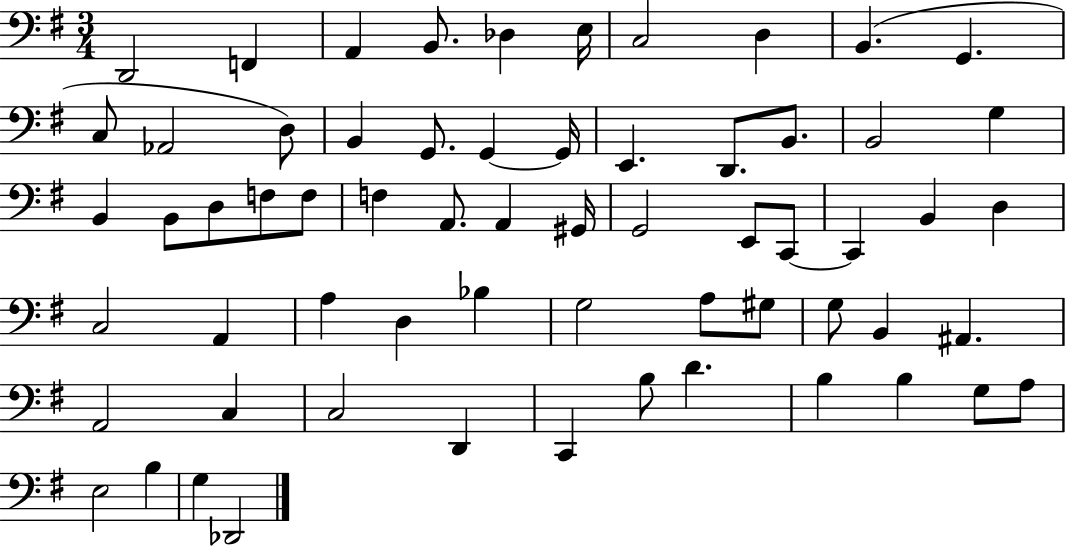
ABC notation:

X:1
T:
M:3/4
L:1/8
K:G clef=bass
D,,4 =F,,2 | A,,2 B,,3/2 _D,2 E,/2 | C,4 D,2 | (B,,3 G,,3 |
C, _A,,4 D,) | B,,2 G,,3/2 G,,2- G,,/2 | E,,3 D,,3/2 B,,3/2 | B,,4 G,2 |
B,,2 B,, D, =F, =F, | =F,2 A,,3/2 A,,2 ^G,,/2 | G,,4 E,, C,,- | C,,2 B,,2 D,2 |
C,4 A,,2 | A,2 D,2 _B,2 | G,4 A, ^G, | G, B,,2 ^A,,3 |
A,,4 C,2 | C,4 D,,2 | C,,2 B, D3 | B,2 B,2 G, A, |
E,4 B,2 | G,2 _D,,4 |]